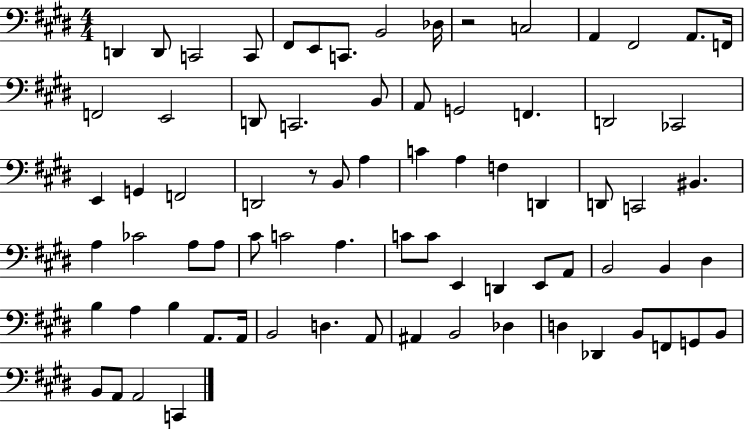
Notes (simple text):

D2/q D2/e C2/h C2/e F#2/e E2/e C2/e. B2/h Db3/s R/h C3/h A2/q F#2/h A2/e. F2/s F2/h E2/h D2/e C2/h. B2/e A2/e G2/h F2/q. D2/h Cb2/h E2/q G2/q F2/h D2/h R/e B2/e A3/q C4/q A3/q F3/q D2/q D2/e C2/h B#2/q. A3/q Cb4/h A3/e A3/e C#4/e C4/h A3/q. C4/e C4/e E2/q D2/q E2/e A2/e B2/h B2/q D#3/q B3/q A3/q B3/q A2/e. A2/s B2/h D3/q. A2/e A#2/q B2/h Db3/q D3/q Db2/q B2/e F2/e G2/e B2/e B2/e A2/e A2/h C2/q